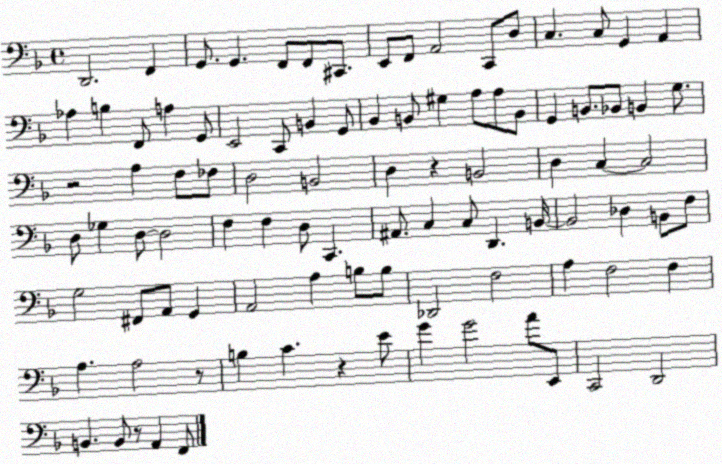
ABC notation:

X:1
T:
M:C
L:1/8
K:F clef=bass
D,,6 F,,2 | G,,3/2 G,,3 F,, F,, ^C,,3/2 | E,, F,, A,,4 C,, D, | C,3 C, G,,2 A,,2 |
_A,2 =B,2 F,, =A,2 G,, | E,,4 C,, =B,,2 G,, | B,,2 =B,, ^G,2 A, A, =B,, | G,,2 =B,,3/2 _B,, =B,,2 G,3/2 |
z4 A,2 F, _F, | D,4 =B,,4 | D,2 z2 =B,,4 | D,2 C,2- C,4 |
D, _G,2 D,- D,4 | F,2 F,2 D, C,,3 | ^A,,3/2 C,2 C, D,,3 =B,,/2- | =B,,4 _D,2 =B,, F, |
G,4 ^F,, A,, G,,2 | A,,4 A,2 =B, =B, | _D,,4 F,4 | A,2 F,4 F,2 |
A,3 A,4 z | =B,2 C3 z2 E | G2 G4 A E,, | C,,4 D,,4 |
=B,,3 =B,, z A,,2 F,, |]